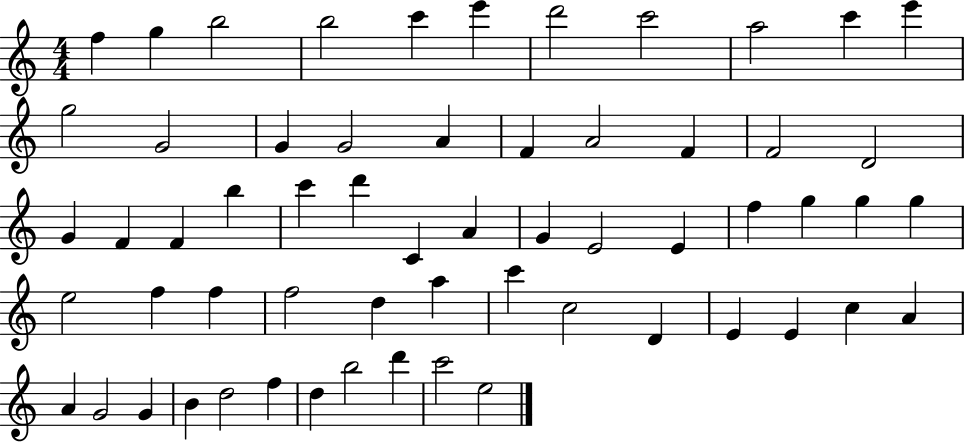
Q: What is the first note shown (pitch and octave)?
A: F5